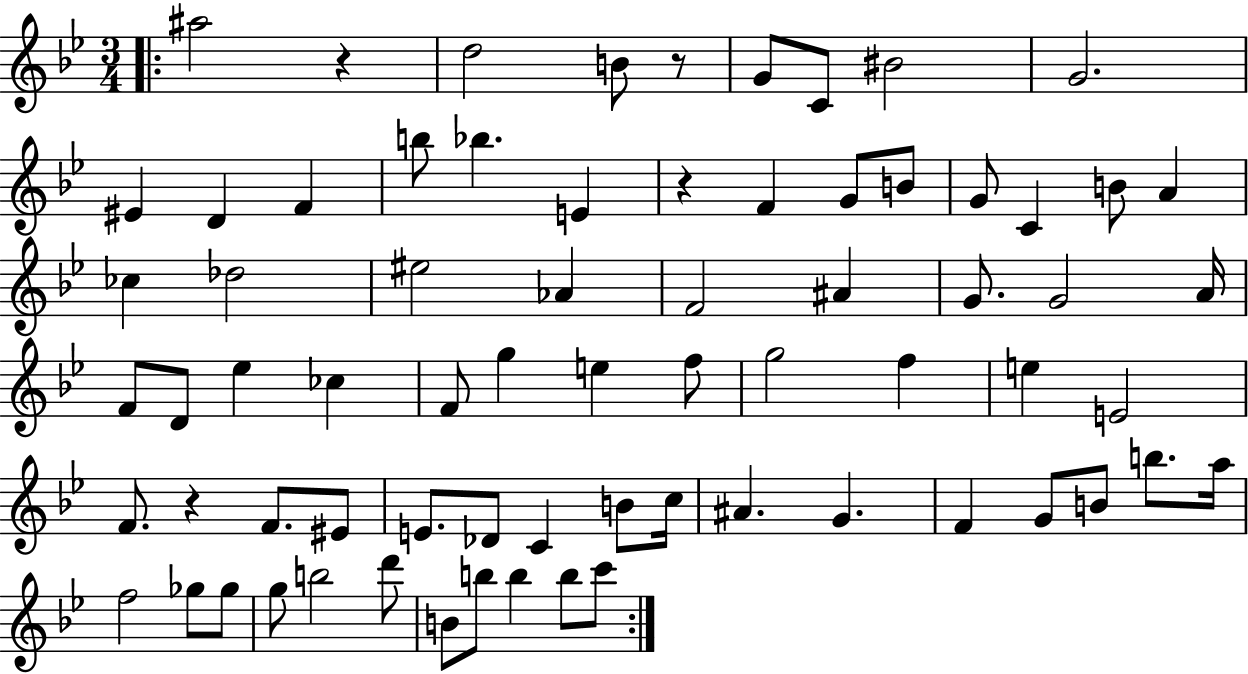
A#5/h R/q D5/h B4/e R/e G4/e C4/e B#4/h G4/h. E#4/q D4/q F4/q B5/e Bb5/q. E4/q R/q F4/q G4/e B4/e G4/e C4/q B4/e A4/q Cb5/q Db5/h E#5/h Ab4/q F4/h A#4/q G4/e. G4/h A4/s F4/e D4/e Eb5/q Cb5/q F4/e G5/q E5/q F5/e G5/h F5/q E5/q E4/h F4/e. R/q F4/e. E#4/e E4/e. Db4/e C4/q B4/e C5/s A#4/q. G4/q. F4/q G4/e B4/e B5/e. A5/s F5/h Gb5/e Gb5/e G5/e B5/h D6/e B4/e B5/e B5/q B5/e C6/e